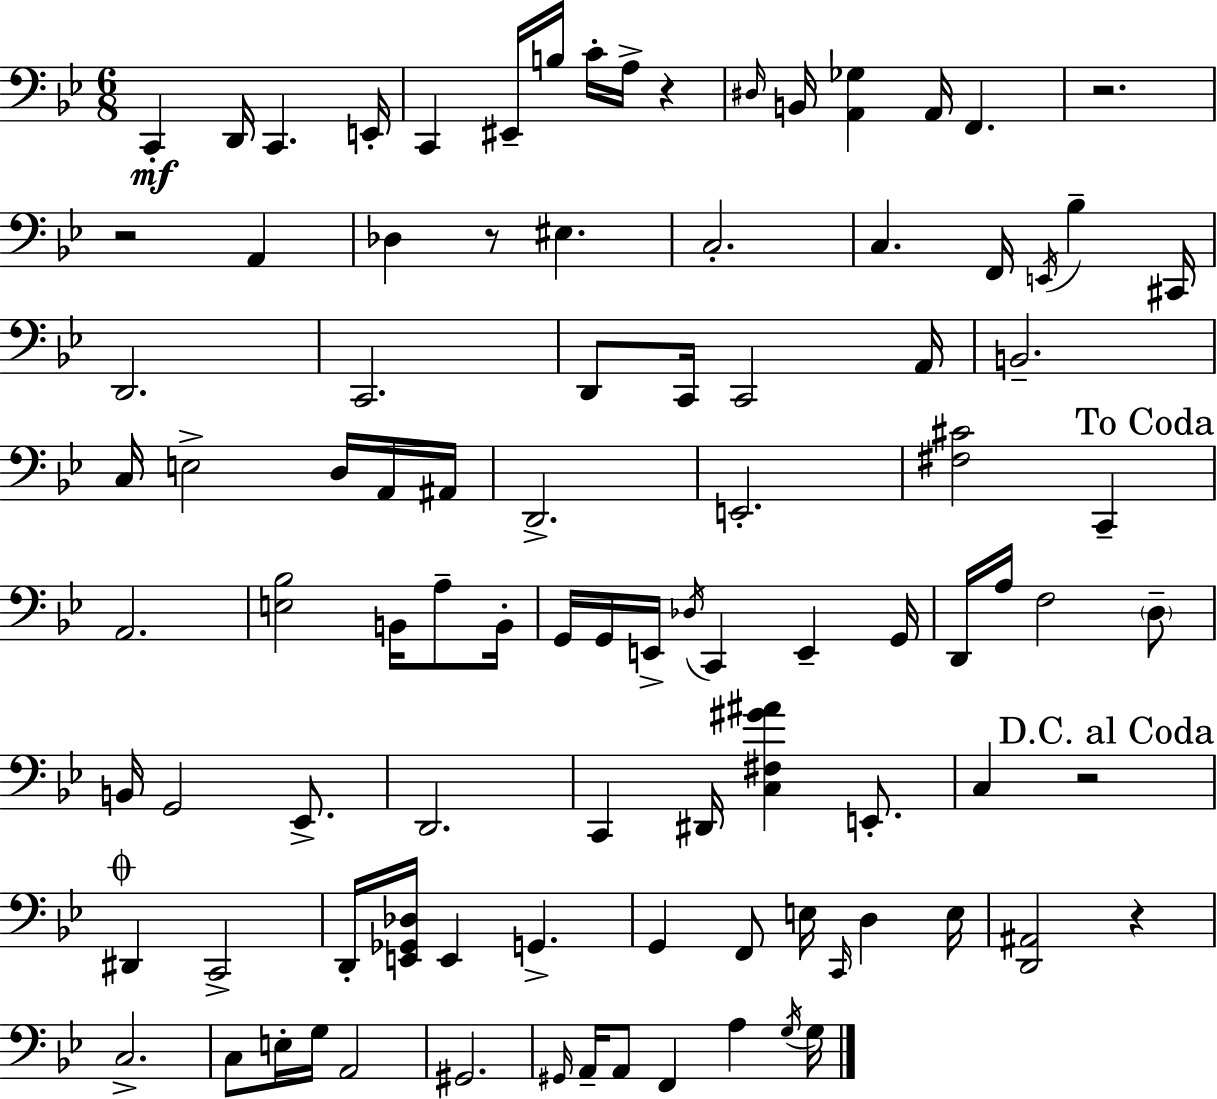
{
  \clef bass
  \numericTimeSignature
  \time 6/8
  \key bes \major
  c,4-.\mf d,16 c,4. e,16-. | c,4 eis,16-- b16 c'16-. a16-> r4 | \grace { dis16 } b,16 <a, ges>4 a,16 f,4. | r2. | \break r2 a,4 | des4 r8 eis4. | c2.-. | c4. f,16 \acciaccatura { e,16 } bes4-- cis,16 | \break d,2. | c,2. | d,8 c,16 c,2 a,16 | b,2.-- | \break c16 e2-> d16 a,16 ais,16 | d,2.-> | e,2.-. | <fis cis'>2 c,4-- | \break \once \override Score.RehearsalMark.break-visibility = #begin-of-line-invisible \once \override Score.RehearsalMark.self-alignment-X = #RIGHT \mark "To Coda" a,2. | <e bes>2 b,16 a8-- b,16-. | g,16 g,16 e,16-> \acciaccatura { des16 } c,4 e,4-- g,16 | d,16 a16 f2 \parenthesize d8-- | \break b,16 g,2 ees,8.-> | d,2. | c,4 dis,16 <c fis gis' ais'>4 e,8.-. | c4 r2 | \break \once \override Score.RehearsalMark.break-visibility = #begin-of-line-invisible \once \override Score.RehearsalMark.self-alignment-X = #RIGHT \mark "D.C. al Coda" <>^\markup { \musicglyph "scripts.coda" } dis,4 c,2-> | d,16-. <e, ges, des>16 e,4 g,4.-> | g,4 f,8 e16 \grace { c,16 } d4 e16 | <d, ais,>2 r4 | \break c2.-> | c8 e16-. g16 a,2 | gis,2. | \grace { gis,16 } a,16-- a,8 f,4 a4 \acciaccatura { g16 } g16 | \break \bar "|."
}